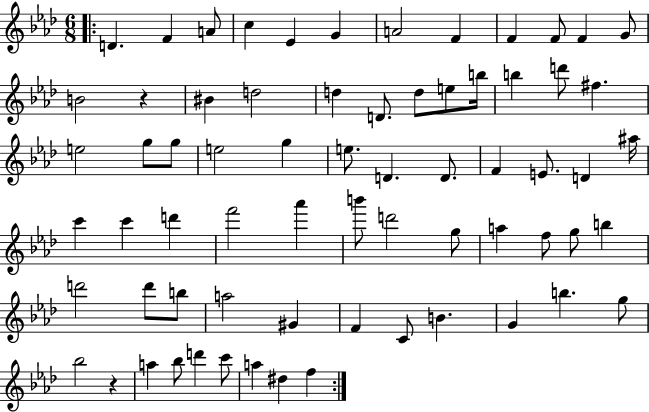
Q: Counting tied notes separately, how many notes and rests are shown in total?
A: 68